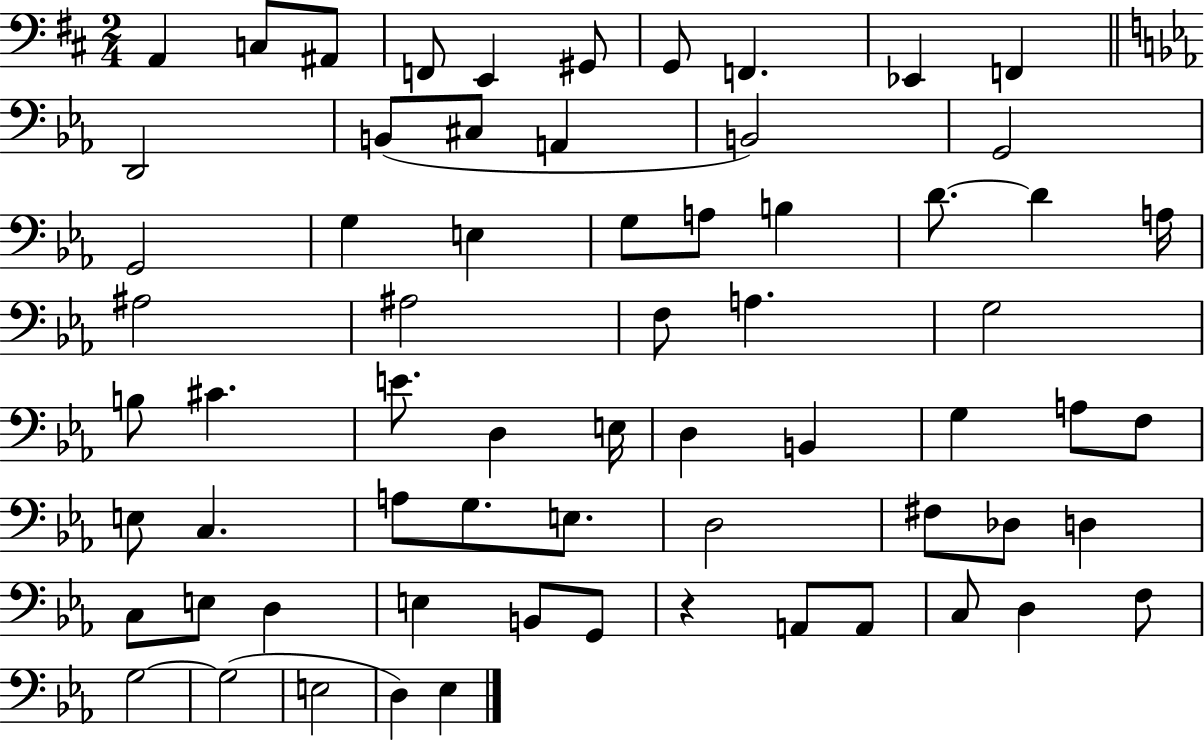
A2/q C3/e A#2/e F2/e E2/q G#2/e G2/e F2/q. Eb2/q F2/q D2/h B2/e C#3/e A2/q B2/h G2/h G2/h G3/q E3/q G3/e A3/e B3/q D4/e. D4/q A3/s A#3/h A#3/h F3/e A3/q. G3/h B3/e C#4/q. E4/e. D3/q E3/s D3/q B2/q G3/q A3/e F3/e E3/e C3/q. A3/e G3/e. E3/e. D3/h F#3/e Db3/e D3/q C3/e E3/e D3/q E3/q B2/e G2/e R/q A2/e A2/e C3/e D3/q F3/e G3/h G3/h E3/h D3/q Eb3/q